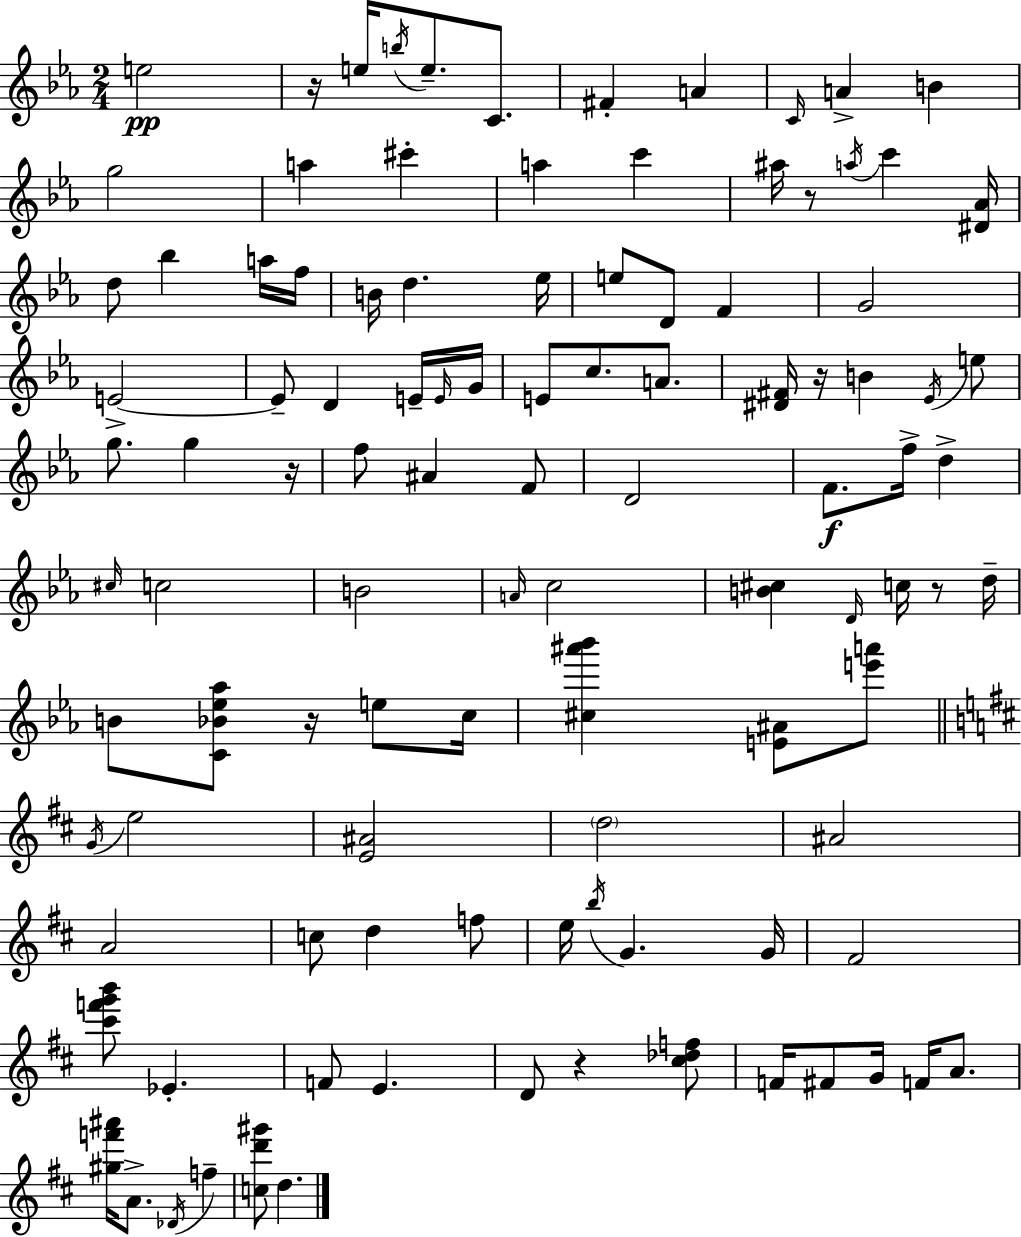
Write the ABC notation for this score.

X:1
T:
M:2/4
L:1/8
K:Cm
!pp!=e4 | z/2 =e/2 {/=b/2} !tenuto!=e3/2 C3/2 | .^F2 =A2 | {C/2} !accent!=A2 =B2 |
g4 | =a2 .^c'2 | =a2 c'2 | ^a/2 z {/=a/2} c'2 [^D_A]/2 |
d b2 =a/2 f/2 | =B/2 d3 e/2 | =e D F2 | G4 |
!accent!=E4- | !tenuto!=E D2 !tenuto!=E/2 {=E/2} G/2 | =E c3/2 =A3/2 | [^D^F]/2 z/2 =B2 {/E/2} =e |
g3/2 g2 z/2 | f ^A2 F | D4 | !f!F3/2 !accent!f/2 !accent!d2 |
{^c/2} =c4 | =B4 | {=A/2} c4 | [=B^c]2 {D/2} =c/2 z !tenuto!d/2 |
=B [C_Bea] z/2 =e c/2 | [^c^a'b']2 [=E^A] [=e'=a'] ||
K:D
{/G/2} e4 | [E^A]4 | d4 | ^A4 |
A4 | =c d2 =f | e/2 {/b/2} G3 G/2 | F4 |
[c'=f'g'b'] ._E3 | =F E3 | D z2 [c_d=f] | =F/2 ^F G/2 =F/2 A3/2 |
[^g=f'^a']/2 !accent!=A3/2 {/_D/2} !tenuto!=f2 | [=cd'^g'] d3 |]